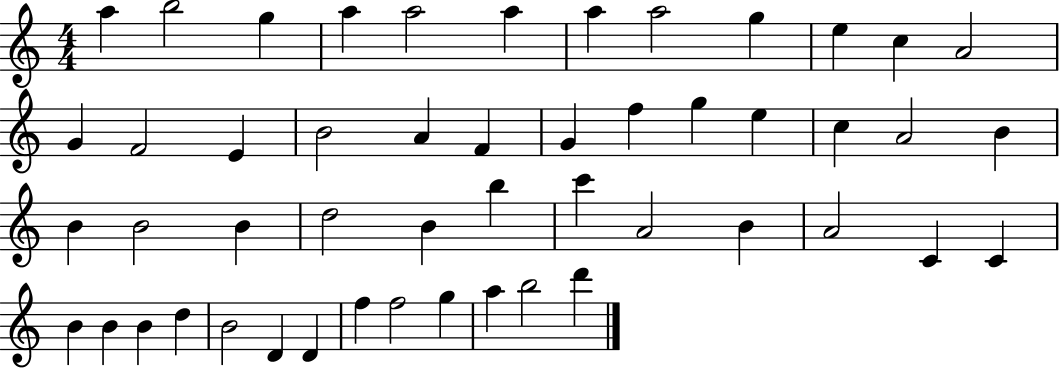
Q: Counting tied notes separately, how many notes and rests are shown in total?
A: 50